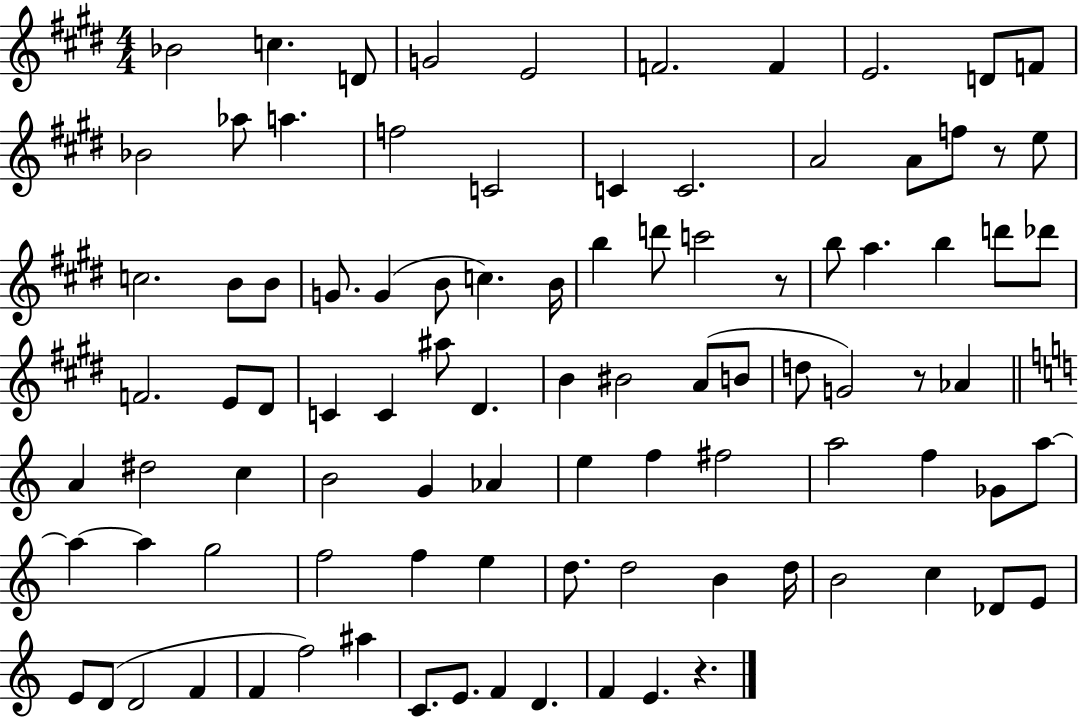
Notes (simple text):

Bb4/h C5/q. D4/e G4/h E4/h F4/h. F4/q E4/h. D4/e F4/e Bb4/h Ab5/e A5/q. F5/h C4/h C4/q C4/h. A4/h A4/e F5/e R/e E5/e C5/h. B4/e B4/e G4/e. G4/q B4/e C5/q. B4/s B5/q D6/e C6/h R/e B5/e A5/q. B5/q D6/e Db6/e F4/h. E4/e D#4/e C4/q C4/q A#5/e D#4/q. B4/q B#4/h A4/e B4/e D5/e G4/h R/e Ab4/q A4/q D#5/h C5/q B4/h G4/q Ab4/q E5/q F5/q F#5/h A5/h F5/q Gb4/e A5/e A5/q A5/q G5/h F5/h F5/q E5/q D5/e. D5/h B4/q D5/s B4/h C5/q Db4/e E4/e E4/e D4/e D4/h F4/q F4/q F5/h A#5/q C4/e. E4/e. F4/q D4/q. F4/q E4/q. R/q.